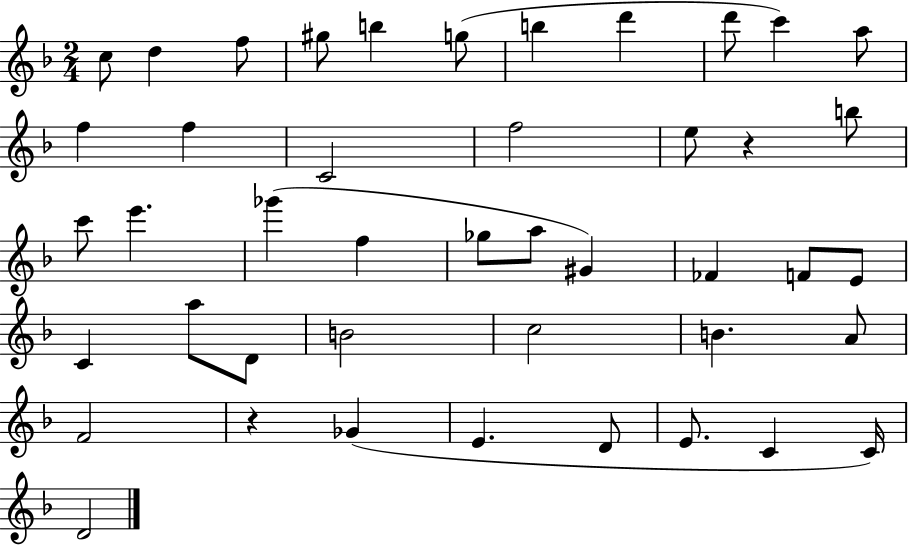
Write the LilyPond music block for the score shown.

{
  \clef treble
  \numericTimeSignature
  \time 2/4
  \key f \major
  c''8 d''4 f''8 | gis''8 b''4 g''8( | b''4 d'''4 | d'''8 c'''4) a''8 | \break f''4 f''4 | c'2 | f''2 | e''8 r4 b''8 | \break c'''8 e'''4. | ges'''4( f''4 | ges''8 a''8 gis'4) | fes'4 f'8 e'8 | \break c'4 a''8 d'8 | b'2 | c''2 | b'4. a'8 | \break f'2 | r4 ges'4( | e'4. d'8 | e'8. c'4 c'16) | \break d'2 | \bar "|."
}